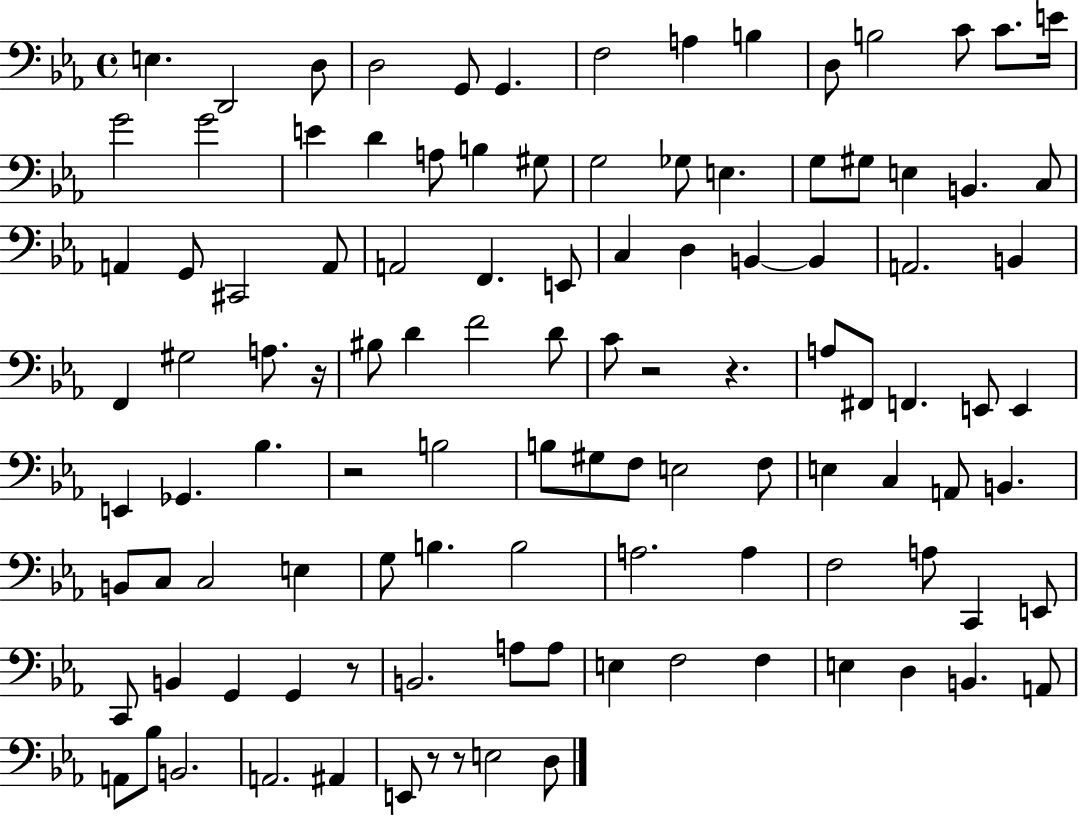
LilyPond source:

{
  \clef bass
  \time 4/4
  \defaultTimeSignature
  \key ees \major
  e4. d,2 d8 | d2 g,8 g,4. | f2 a4 b4 | d8 b2 c'8 c'8. e'16 | \break g'2 g'2 | e'4 d'4 a8 b4 gis8 | g2 ges8 e4. | g8 gis8 e4 b,4. c8 | \break a,4 g,8 cis,2 a,8 | a,2 f,4. e,8 | c4 d4 b,4~ b,4 | a,2. b,4 | \break f,4 gis2 a8. r16 | bis8 d'4 f'2 d'8 | c'8 r2 r4. | a8 fis,8 f,4. e,8 e,4 | \break e,4 ges,4. bes4. | r2 b2 | b8 gis8 f8 e2 f8 | e4 c4 a,8 b,4. | \break b,8 c8 c2 e4 | g8 b4. b2 | a2. a4 | f2 a8 c,4 e,8 | \break c,8 b,4 g,4 g,4 r8 | b,2. a8 a8 | e4 f2 f4 | e4 d4 b,4. a,8 | \break a,8 bes8 b,2. | a,2. ais,4 | e,8 r8 r8 e2 d8 | \bar "|."
}